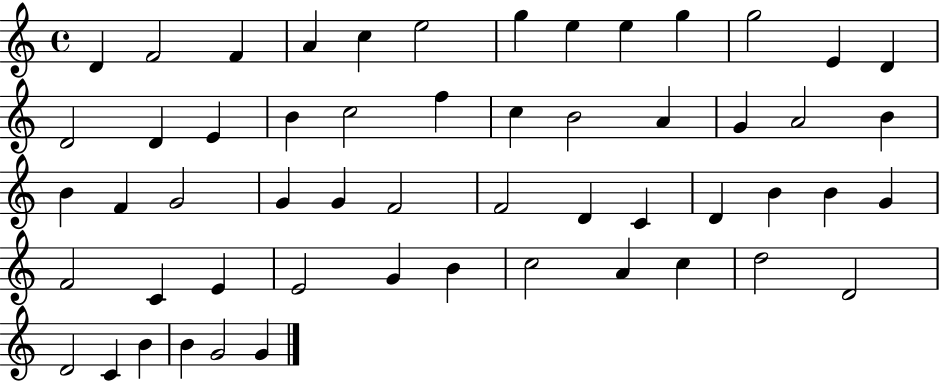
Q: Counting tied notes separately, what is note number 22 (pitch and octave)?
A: A4